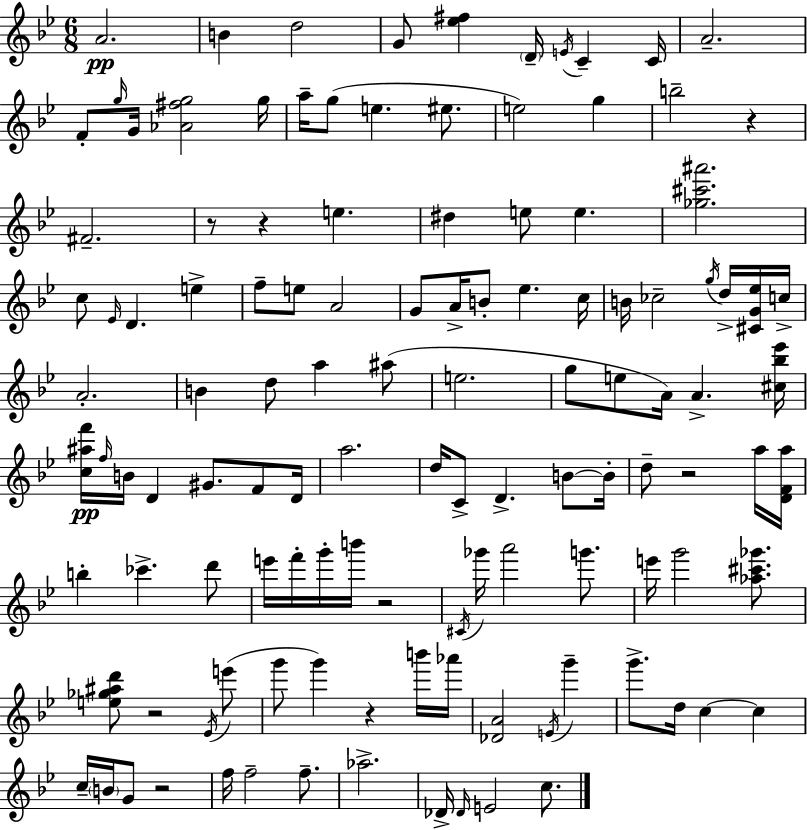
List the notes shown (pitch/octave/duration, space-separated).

A4/h. B4/q D5/h G4/e [Eb5,F#5]/q D4/s {E4/s} C4/q C4/s A4/h. F4/e {G5/s} G4/s [Ab4,F#5,G5]/h G5/s A5/s G5/e E5/q. E#5/e. E5/h G5/q B5/h R/q F#4/h. R/e R/q E5/q. D#5/q E5/e E5/q. [Gb5,C#6,A#6]/h. C5/e {Eb4/s} D4/q. E5/q F5/e E5/e A4/h G4/e A4/s B4/e Eb5/q. C5/s B4/s Cb5/h {G5/s} D5/s [C#4,G4,Eb5]/s C5/s A4/h. B4/q D5/e A5/q A#5/e E5/h. G5/e E5/e A4/s A4/q. [C#5,Bb5,Eb6]/s [C5,A#5,F6]/s {F5/s} B4/s D4/q G#4/e. F4/e D4/s A5/h. D5/s C4/e D4/q. B4/e B4/s D5/e R/h A5/s [D4,F4,A5]/s B5/q Cb6/q. D6/e E6/s F6/s G6/s B6/s R/h {C#4/s} Gb6/s A6/h G6/e. E6/s G6/h [Ab5,C#6,Gb6]/e. [E5,Gb5,A#5,D6]/e R/h {Eb4/s} E6/e G6/e G6/q R/q B6/s Ab6/s [Db4,A4]/h {E4/s} G6/q G6/e. D5/s C5/q C5/q C5/s B4/s G4/e R/h F5/s F5/h F5/e. Ab5/h. Db4/s {Db4/s} E4/h C5/e.